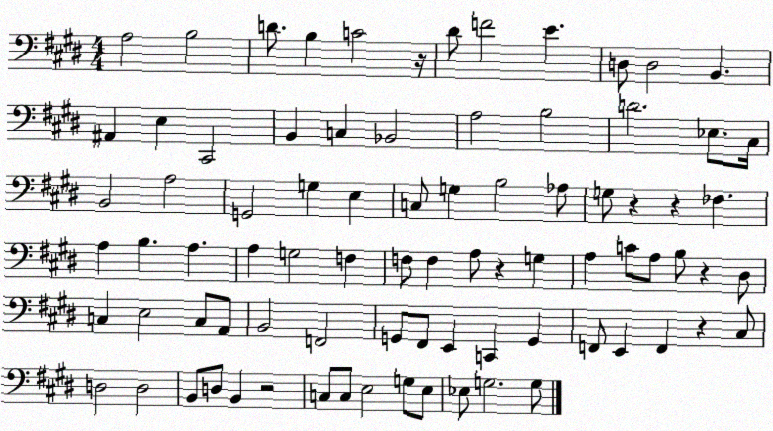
X:1
T:
M:4/4
L:1/8
K:E clef=bass
A,4 B,4 | =D3/2 B,2 =C4 z/2 | D =F4 E3 | =D, =D,4 B,,3 |
^A,,2 E,2 C,,4 | B,,2 =C,2 _B,,4 | A,4 B,4 | =D6 _E,3/2 C,/2 |
B,,4 A,4 | =G,,4 =G,2 E,2 | =C, =G,2 B,4 _A, | =G, z2 z2 _F,3 |
A,2 B,3 A,3 | A,2 =G,4 =F,2 | =F, =F,2 A, z2 =G,2 | A,2 =C A, B, z2 D, |
=C,2 E,4 =C, A,, | B,,4 =F,,4 | =G,, F,, E,,2 =C,,2 =G,,2 | =F,, E,,2 =F,,2 z2 C, |
=D,4 =D,4 | B,, =D, B,,2 z4 | =C, =C, E,4 =G, E, | _E, =G,6 =G, |]